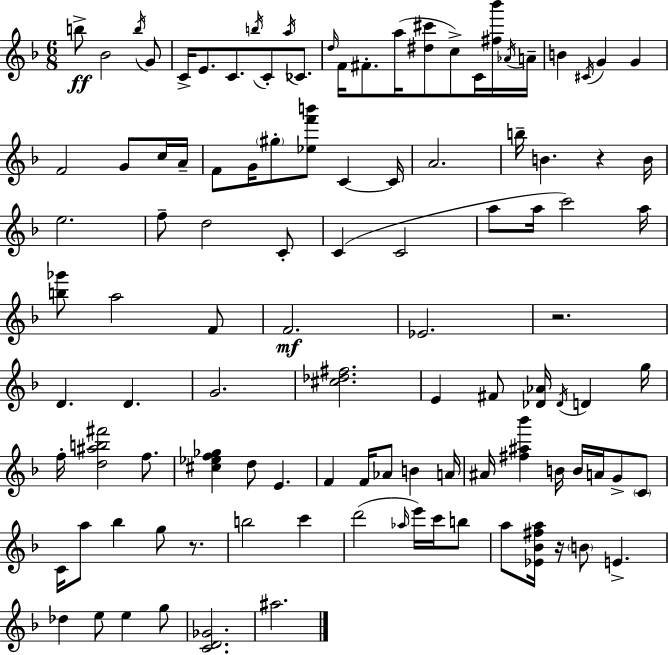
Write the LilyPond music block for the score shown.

{
  \clef treble
  \numericTimeSignature
  \time 6/8
  \key f \major
  b''8->\ff bes'2 \acciaccatura { b''16 } g'8 | c'16-> e'8. c'8. \acciaccatura { b''16 } c'8-. \acciaccatura { a''16 } ces'8. | \grace { d''16 } f'16 fis'8.-. a''16( <dis'' cis'''>8 c''8->) c'16 <fis'' bes'''>16 \acciaccatura { aes'16 } a'16-- | b'4 \acciaccatura { cis'16 } g'4 g'4 | \break f'2 g'8 c''16 a'16-- | f'8 g'16 \parenthesize gis''8-. <ees'' f''' b'''>8 c'4~ c'16 | a'2. | b''16-- b'4. r4 b'16 | \break e''2. | f''8-- d''2 c'8-. | c'4( c'2 | a''8 a''16 c'''2) a''16 | \break <b'' ges'''>8 a''2 f'8 | f'2.\mf | ees'2. | r2. | \break d'4. d'4. | g'2. | <cis'' des'' fis''>2. | e'4 fis'8 <des' aes'>16 \acciaccatura { des'16 } d'4 g''16 | \break f''16-. <d'' ais'' b'' fis'''>2 f''8. | <cis'' ees'' f'' ges''>4 d''8 e'4. | f'4 f'16 aes'8 b'4 a'16 | ais'16 <fis'' ais'' bes'''>4 b'16 b'16 a'16 g'8-> \parenthesize c'8 | \break c'16 a''8 bes''4 g''8 r8. | b''2 c'''4 | d'''2( \grace { aes''16 } e'''16) c'''16 b''8 | a''8 <ees' bes' fis'' a''>16 r16 \parenthesize b'8 e'4.-> | \break des''4 e''8 e''4 g''8 | <c' d' ges'>2. | ais''2. | \bar "|."
}